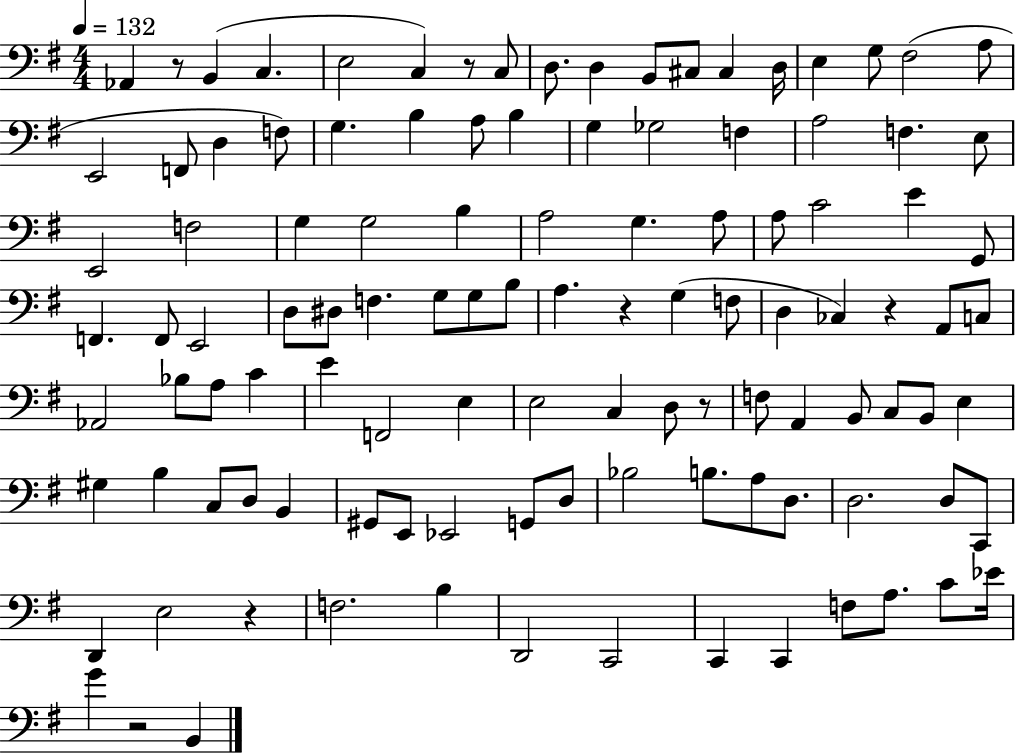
X:1
T:
M:4/4
L:1/8
Q:1/4=132
K:G clef=bass
_A,,2 z (B,,2 C,3 | E,4 C,2) z C, | D,3/2 D,2 B,, ^C, ^C,2 D,/2 | E,2 G, (F,4 A, |
E,,4 =F,, D,2 =F,) | G,3 B,2 A, B,2 | G,2 _G,4 =F,2 | A,4 =F,3 E, |
E,,4 =F,4 | G,2 G,4 B,2 | A,4 G,3 A, | A, C4 E2 G,, |
=F,,3 =F,, E,,4 | D, ^D, =F,3 G, G, B, | A,3 z2 (G,2 =F, | D,2 _C,2) z2 A,, =C, |
_A,,4 _B, =A, C2 | E2 =F,,4 E,2 | E,4 C,2 D, z | =F, A,,2 B,, C, B,, E,2 |
^G,2 B,2 C, D, B,,2 | ^G,, E,, _E,,4 =G,, D, | _B,4 =B,3/2 A, D,3/2 | D,6 D, C,, |
D,,2 E,4 z2 | =F,6 B,2 | D,,4 C,,4 | C,,2 C,,2 =F, A,3/2 C _E/2 |
G2 z4 B,,2 |]